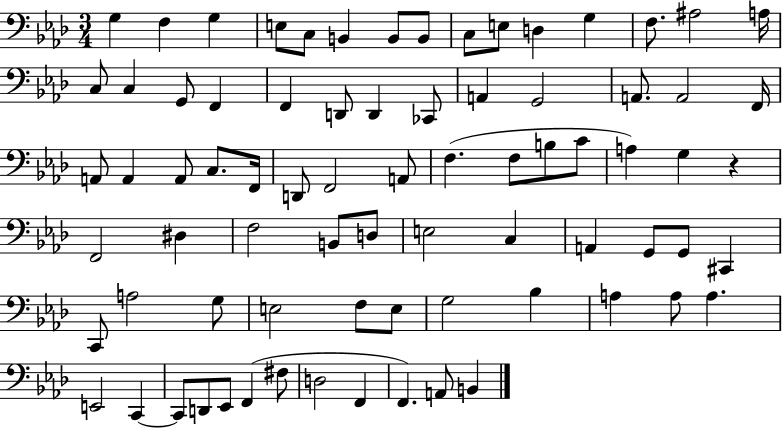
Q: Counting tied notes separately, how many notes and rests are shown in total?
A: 77